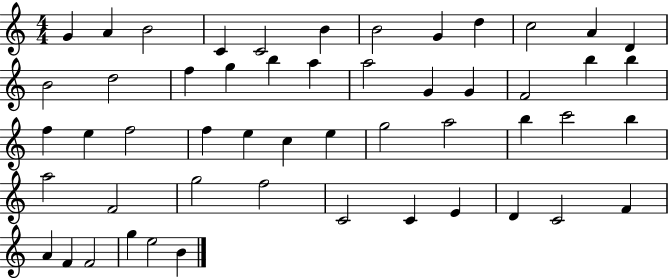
X:1
T:
M:4/4
L:1/8
K:C
G2 A2 B4 | C2 C4 B2 | B4 G2 d2 | c4 A2 D2 |
B4 d4 | f2 g2 b2 a2 | a4 G2 G2 | F4 b2 b2 |
f2 e2 f4 | f2 e2 c2 e2 | g4 a4 | b2 c'4 b2 |
a4 F4 | g4 f4 | C4 C2 E2 | D2 C4 F2 |
A2 F2 F4 | g2 e4 B2 |]